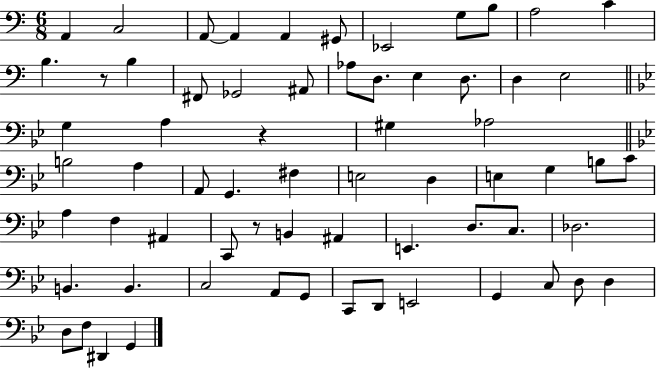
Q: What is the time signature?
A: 6/8